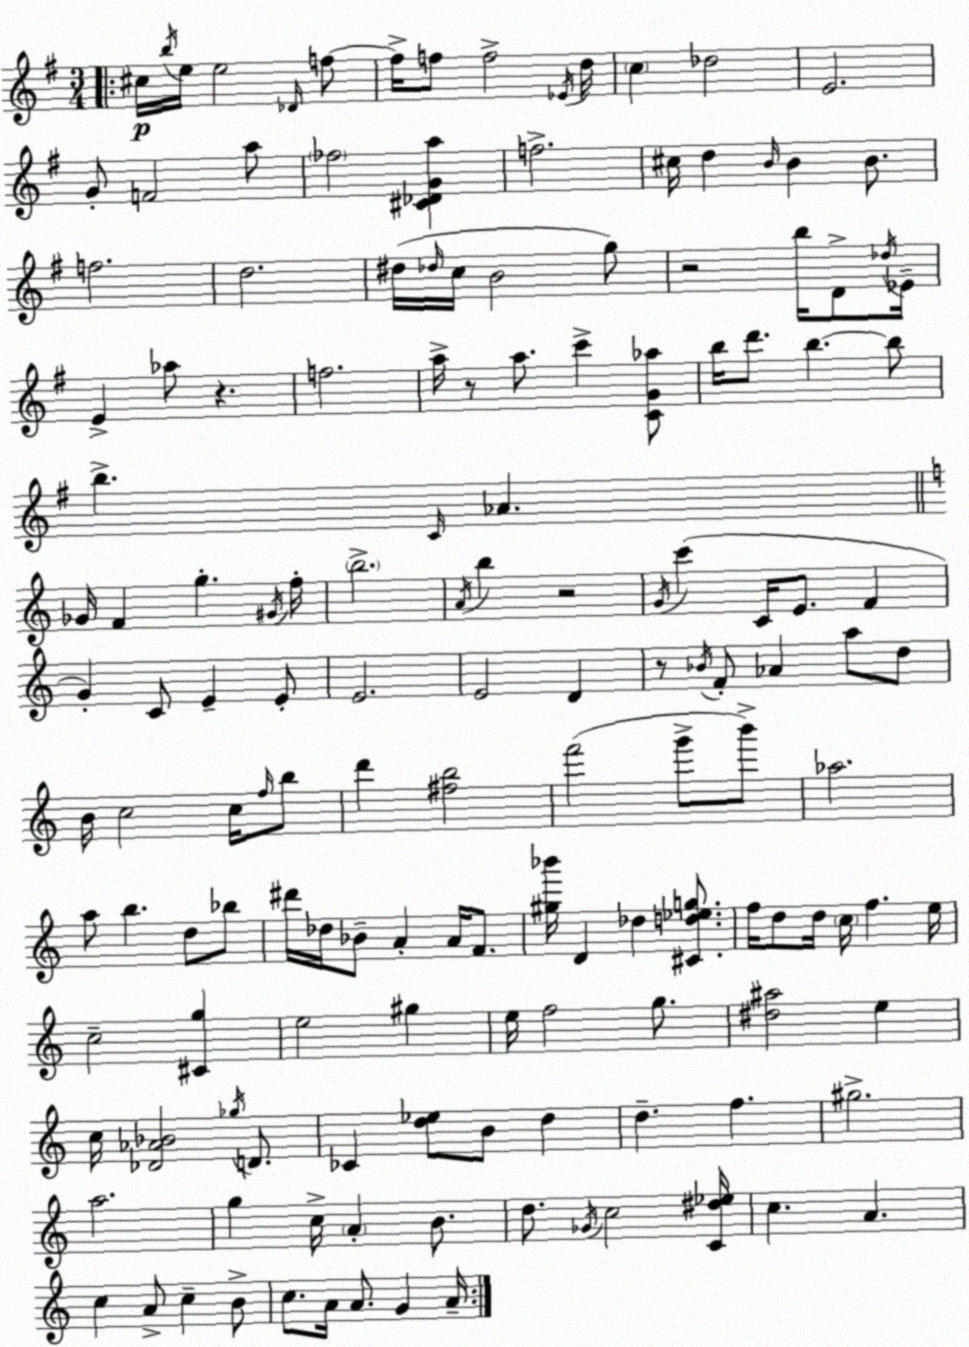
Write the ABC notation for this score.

X:1
T:
M:3/4
L:1/8
K:Em
|: !p!^c/2 {/b/2} e/2 e4 {_D/2} =f- | !accent!=f/2 =f !accent!=f4 {/_E/2} d/2 | c2 _d4 | E6 |
.G =F4 a | _f4 [^C_DGa]2 | !accent!=f6 | ^c/2 d2 {B/2} B2 B3/2 |
=f6 | d6 | (^d/2 {_d/2} c/2 B4 g) | z4 b/2 !accent!D {/_d/2} !tenuto!_E/2 |
!accent!E2 _a z3 | =f6 | !accent!a/2 z a3/2 !accent!c'2 [CG_a] | b/2 d'3/2 b3- b |
!accent!b3 {C/2} _A3 ||
K:Am
_G/2 F2 .=g3 {/^G/2} .f/2 | !accent!b6 | {/A/2} b2 z4 | {/G/2} (c'2 C/2 E3/2 F2 |
.G2) C !tenuto!E2 .E | E6 | E4 D2 | z {/_B/2} .F _A2 =a d |
B/2 c4 c/2 {f/2} b | d'2 [^fb]4 | (f'4 !accent!g' !accent!b') | _a6 |
a b3 d _b | ^d'/2 _d/2 !tenuto!_B .A2 A/2 F3/2 | [^g_b']/2 D2 _d2 [^C=d_e=g]3/2 | f/2 d d/2 c/2 f3 e/2 |
!tenuto!c4 [^Cg]2 | e4 ^g2 | e/2 f4 g3/2 | [^d^a]4 e2 |
c/2 [_D_A_B]4 {/_g/2} =D3/2 | _C2 [d_e] B d2 | !tenuto!d3 f3 | !accent!^g6 |
a6 | g2 !accent!c/2 .A2 B3/2 | d3/2 {/_G/2} c4 [C^d_e]/2 | c3 A3 |
c2 !accent!A !tenuto!c2 !accent!B | c3/2 A/2 A3/2 G2 !tenuto!A/2 :|